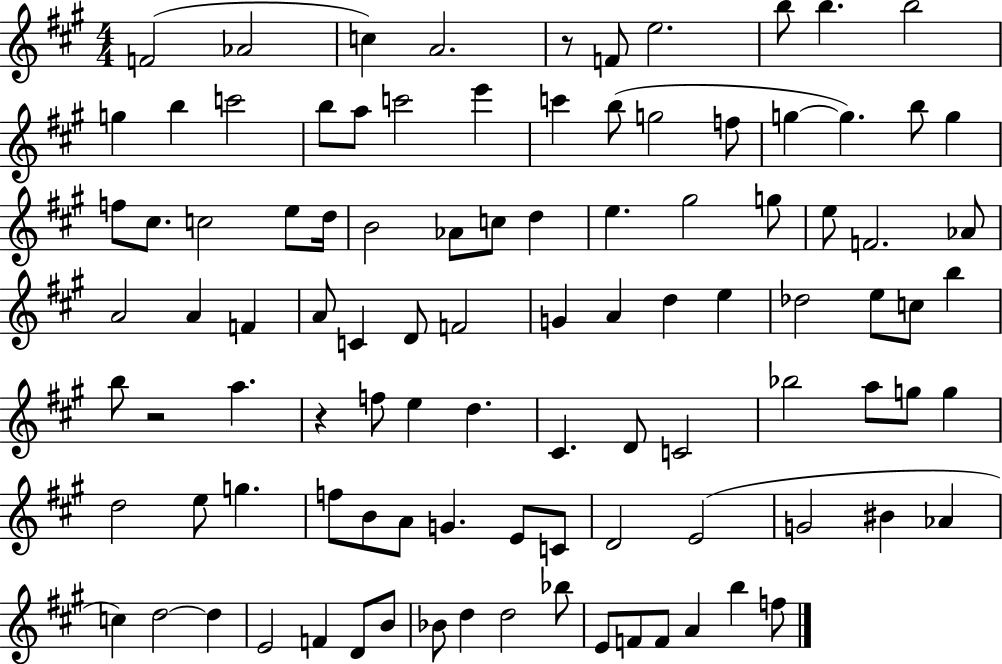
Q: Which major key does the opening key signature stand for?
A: A major